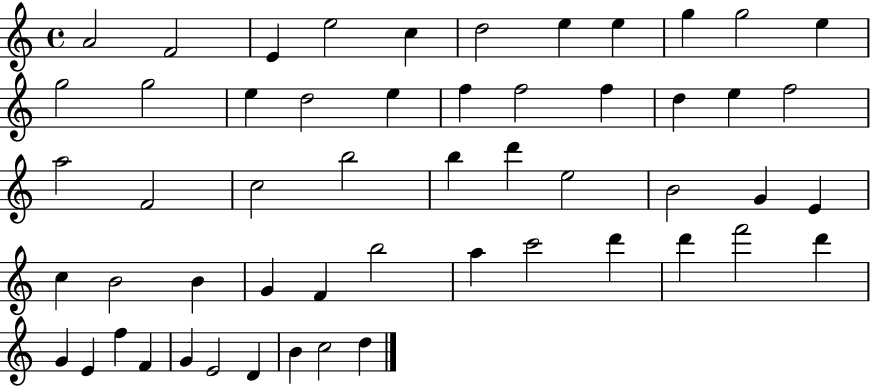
A4/h F4/h E4/q E5/h C5/q D5/h E5/q E5/q G5/q G5/h E5/q G5/h G5/h E5/q D5/h E5/q F5/q F5/h F5/q D5/q E5/q F5/h A5/h F4/h C5/h B5/h B5/q D6/q E5/h B4/h G4/q E4/q C5/q B4/h B4/q G4/q F4/q B5/h A5/q C6/h D6/q D6/q F6/h D6/q G4/q E4/q F5/q F4/q G4/q E4/h D4/q B4/q C5/h D5/q